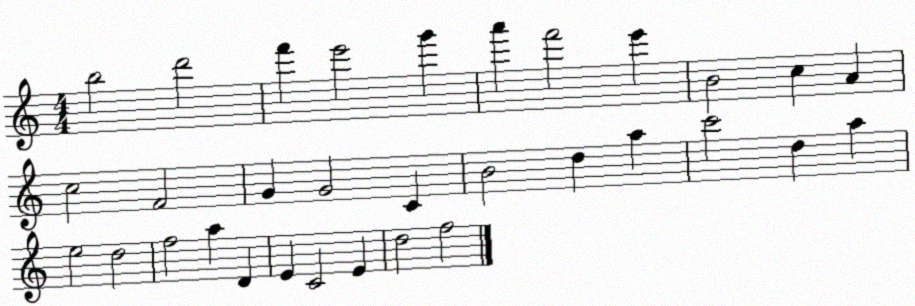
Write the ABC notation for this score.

X:1
T:
M:4/4
L:1/8
K:C
b4 d'4 | f'2 e'4 g'2 | a'2 f'4 e'2 | B4 c2 A2 |
c4 F4 | G2 G4 C2 | B4 d2 a2 | c'4 d2 a2 |
e4 d4 | f4 a2 D2 | E2 C4 E2 | d4 f4 |]